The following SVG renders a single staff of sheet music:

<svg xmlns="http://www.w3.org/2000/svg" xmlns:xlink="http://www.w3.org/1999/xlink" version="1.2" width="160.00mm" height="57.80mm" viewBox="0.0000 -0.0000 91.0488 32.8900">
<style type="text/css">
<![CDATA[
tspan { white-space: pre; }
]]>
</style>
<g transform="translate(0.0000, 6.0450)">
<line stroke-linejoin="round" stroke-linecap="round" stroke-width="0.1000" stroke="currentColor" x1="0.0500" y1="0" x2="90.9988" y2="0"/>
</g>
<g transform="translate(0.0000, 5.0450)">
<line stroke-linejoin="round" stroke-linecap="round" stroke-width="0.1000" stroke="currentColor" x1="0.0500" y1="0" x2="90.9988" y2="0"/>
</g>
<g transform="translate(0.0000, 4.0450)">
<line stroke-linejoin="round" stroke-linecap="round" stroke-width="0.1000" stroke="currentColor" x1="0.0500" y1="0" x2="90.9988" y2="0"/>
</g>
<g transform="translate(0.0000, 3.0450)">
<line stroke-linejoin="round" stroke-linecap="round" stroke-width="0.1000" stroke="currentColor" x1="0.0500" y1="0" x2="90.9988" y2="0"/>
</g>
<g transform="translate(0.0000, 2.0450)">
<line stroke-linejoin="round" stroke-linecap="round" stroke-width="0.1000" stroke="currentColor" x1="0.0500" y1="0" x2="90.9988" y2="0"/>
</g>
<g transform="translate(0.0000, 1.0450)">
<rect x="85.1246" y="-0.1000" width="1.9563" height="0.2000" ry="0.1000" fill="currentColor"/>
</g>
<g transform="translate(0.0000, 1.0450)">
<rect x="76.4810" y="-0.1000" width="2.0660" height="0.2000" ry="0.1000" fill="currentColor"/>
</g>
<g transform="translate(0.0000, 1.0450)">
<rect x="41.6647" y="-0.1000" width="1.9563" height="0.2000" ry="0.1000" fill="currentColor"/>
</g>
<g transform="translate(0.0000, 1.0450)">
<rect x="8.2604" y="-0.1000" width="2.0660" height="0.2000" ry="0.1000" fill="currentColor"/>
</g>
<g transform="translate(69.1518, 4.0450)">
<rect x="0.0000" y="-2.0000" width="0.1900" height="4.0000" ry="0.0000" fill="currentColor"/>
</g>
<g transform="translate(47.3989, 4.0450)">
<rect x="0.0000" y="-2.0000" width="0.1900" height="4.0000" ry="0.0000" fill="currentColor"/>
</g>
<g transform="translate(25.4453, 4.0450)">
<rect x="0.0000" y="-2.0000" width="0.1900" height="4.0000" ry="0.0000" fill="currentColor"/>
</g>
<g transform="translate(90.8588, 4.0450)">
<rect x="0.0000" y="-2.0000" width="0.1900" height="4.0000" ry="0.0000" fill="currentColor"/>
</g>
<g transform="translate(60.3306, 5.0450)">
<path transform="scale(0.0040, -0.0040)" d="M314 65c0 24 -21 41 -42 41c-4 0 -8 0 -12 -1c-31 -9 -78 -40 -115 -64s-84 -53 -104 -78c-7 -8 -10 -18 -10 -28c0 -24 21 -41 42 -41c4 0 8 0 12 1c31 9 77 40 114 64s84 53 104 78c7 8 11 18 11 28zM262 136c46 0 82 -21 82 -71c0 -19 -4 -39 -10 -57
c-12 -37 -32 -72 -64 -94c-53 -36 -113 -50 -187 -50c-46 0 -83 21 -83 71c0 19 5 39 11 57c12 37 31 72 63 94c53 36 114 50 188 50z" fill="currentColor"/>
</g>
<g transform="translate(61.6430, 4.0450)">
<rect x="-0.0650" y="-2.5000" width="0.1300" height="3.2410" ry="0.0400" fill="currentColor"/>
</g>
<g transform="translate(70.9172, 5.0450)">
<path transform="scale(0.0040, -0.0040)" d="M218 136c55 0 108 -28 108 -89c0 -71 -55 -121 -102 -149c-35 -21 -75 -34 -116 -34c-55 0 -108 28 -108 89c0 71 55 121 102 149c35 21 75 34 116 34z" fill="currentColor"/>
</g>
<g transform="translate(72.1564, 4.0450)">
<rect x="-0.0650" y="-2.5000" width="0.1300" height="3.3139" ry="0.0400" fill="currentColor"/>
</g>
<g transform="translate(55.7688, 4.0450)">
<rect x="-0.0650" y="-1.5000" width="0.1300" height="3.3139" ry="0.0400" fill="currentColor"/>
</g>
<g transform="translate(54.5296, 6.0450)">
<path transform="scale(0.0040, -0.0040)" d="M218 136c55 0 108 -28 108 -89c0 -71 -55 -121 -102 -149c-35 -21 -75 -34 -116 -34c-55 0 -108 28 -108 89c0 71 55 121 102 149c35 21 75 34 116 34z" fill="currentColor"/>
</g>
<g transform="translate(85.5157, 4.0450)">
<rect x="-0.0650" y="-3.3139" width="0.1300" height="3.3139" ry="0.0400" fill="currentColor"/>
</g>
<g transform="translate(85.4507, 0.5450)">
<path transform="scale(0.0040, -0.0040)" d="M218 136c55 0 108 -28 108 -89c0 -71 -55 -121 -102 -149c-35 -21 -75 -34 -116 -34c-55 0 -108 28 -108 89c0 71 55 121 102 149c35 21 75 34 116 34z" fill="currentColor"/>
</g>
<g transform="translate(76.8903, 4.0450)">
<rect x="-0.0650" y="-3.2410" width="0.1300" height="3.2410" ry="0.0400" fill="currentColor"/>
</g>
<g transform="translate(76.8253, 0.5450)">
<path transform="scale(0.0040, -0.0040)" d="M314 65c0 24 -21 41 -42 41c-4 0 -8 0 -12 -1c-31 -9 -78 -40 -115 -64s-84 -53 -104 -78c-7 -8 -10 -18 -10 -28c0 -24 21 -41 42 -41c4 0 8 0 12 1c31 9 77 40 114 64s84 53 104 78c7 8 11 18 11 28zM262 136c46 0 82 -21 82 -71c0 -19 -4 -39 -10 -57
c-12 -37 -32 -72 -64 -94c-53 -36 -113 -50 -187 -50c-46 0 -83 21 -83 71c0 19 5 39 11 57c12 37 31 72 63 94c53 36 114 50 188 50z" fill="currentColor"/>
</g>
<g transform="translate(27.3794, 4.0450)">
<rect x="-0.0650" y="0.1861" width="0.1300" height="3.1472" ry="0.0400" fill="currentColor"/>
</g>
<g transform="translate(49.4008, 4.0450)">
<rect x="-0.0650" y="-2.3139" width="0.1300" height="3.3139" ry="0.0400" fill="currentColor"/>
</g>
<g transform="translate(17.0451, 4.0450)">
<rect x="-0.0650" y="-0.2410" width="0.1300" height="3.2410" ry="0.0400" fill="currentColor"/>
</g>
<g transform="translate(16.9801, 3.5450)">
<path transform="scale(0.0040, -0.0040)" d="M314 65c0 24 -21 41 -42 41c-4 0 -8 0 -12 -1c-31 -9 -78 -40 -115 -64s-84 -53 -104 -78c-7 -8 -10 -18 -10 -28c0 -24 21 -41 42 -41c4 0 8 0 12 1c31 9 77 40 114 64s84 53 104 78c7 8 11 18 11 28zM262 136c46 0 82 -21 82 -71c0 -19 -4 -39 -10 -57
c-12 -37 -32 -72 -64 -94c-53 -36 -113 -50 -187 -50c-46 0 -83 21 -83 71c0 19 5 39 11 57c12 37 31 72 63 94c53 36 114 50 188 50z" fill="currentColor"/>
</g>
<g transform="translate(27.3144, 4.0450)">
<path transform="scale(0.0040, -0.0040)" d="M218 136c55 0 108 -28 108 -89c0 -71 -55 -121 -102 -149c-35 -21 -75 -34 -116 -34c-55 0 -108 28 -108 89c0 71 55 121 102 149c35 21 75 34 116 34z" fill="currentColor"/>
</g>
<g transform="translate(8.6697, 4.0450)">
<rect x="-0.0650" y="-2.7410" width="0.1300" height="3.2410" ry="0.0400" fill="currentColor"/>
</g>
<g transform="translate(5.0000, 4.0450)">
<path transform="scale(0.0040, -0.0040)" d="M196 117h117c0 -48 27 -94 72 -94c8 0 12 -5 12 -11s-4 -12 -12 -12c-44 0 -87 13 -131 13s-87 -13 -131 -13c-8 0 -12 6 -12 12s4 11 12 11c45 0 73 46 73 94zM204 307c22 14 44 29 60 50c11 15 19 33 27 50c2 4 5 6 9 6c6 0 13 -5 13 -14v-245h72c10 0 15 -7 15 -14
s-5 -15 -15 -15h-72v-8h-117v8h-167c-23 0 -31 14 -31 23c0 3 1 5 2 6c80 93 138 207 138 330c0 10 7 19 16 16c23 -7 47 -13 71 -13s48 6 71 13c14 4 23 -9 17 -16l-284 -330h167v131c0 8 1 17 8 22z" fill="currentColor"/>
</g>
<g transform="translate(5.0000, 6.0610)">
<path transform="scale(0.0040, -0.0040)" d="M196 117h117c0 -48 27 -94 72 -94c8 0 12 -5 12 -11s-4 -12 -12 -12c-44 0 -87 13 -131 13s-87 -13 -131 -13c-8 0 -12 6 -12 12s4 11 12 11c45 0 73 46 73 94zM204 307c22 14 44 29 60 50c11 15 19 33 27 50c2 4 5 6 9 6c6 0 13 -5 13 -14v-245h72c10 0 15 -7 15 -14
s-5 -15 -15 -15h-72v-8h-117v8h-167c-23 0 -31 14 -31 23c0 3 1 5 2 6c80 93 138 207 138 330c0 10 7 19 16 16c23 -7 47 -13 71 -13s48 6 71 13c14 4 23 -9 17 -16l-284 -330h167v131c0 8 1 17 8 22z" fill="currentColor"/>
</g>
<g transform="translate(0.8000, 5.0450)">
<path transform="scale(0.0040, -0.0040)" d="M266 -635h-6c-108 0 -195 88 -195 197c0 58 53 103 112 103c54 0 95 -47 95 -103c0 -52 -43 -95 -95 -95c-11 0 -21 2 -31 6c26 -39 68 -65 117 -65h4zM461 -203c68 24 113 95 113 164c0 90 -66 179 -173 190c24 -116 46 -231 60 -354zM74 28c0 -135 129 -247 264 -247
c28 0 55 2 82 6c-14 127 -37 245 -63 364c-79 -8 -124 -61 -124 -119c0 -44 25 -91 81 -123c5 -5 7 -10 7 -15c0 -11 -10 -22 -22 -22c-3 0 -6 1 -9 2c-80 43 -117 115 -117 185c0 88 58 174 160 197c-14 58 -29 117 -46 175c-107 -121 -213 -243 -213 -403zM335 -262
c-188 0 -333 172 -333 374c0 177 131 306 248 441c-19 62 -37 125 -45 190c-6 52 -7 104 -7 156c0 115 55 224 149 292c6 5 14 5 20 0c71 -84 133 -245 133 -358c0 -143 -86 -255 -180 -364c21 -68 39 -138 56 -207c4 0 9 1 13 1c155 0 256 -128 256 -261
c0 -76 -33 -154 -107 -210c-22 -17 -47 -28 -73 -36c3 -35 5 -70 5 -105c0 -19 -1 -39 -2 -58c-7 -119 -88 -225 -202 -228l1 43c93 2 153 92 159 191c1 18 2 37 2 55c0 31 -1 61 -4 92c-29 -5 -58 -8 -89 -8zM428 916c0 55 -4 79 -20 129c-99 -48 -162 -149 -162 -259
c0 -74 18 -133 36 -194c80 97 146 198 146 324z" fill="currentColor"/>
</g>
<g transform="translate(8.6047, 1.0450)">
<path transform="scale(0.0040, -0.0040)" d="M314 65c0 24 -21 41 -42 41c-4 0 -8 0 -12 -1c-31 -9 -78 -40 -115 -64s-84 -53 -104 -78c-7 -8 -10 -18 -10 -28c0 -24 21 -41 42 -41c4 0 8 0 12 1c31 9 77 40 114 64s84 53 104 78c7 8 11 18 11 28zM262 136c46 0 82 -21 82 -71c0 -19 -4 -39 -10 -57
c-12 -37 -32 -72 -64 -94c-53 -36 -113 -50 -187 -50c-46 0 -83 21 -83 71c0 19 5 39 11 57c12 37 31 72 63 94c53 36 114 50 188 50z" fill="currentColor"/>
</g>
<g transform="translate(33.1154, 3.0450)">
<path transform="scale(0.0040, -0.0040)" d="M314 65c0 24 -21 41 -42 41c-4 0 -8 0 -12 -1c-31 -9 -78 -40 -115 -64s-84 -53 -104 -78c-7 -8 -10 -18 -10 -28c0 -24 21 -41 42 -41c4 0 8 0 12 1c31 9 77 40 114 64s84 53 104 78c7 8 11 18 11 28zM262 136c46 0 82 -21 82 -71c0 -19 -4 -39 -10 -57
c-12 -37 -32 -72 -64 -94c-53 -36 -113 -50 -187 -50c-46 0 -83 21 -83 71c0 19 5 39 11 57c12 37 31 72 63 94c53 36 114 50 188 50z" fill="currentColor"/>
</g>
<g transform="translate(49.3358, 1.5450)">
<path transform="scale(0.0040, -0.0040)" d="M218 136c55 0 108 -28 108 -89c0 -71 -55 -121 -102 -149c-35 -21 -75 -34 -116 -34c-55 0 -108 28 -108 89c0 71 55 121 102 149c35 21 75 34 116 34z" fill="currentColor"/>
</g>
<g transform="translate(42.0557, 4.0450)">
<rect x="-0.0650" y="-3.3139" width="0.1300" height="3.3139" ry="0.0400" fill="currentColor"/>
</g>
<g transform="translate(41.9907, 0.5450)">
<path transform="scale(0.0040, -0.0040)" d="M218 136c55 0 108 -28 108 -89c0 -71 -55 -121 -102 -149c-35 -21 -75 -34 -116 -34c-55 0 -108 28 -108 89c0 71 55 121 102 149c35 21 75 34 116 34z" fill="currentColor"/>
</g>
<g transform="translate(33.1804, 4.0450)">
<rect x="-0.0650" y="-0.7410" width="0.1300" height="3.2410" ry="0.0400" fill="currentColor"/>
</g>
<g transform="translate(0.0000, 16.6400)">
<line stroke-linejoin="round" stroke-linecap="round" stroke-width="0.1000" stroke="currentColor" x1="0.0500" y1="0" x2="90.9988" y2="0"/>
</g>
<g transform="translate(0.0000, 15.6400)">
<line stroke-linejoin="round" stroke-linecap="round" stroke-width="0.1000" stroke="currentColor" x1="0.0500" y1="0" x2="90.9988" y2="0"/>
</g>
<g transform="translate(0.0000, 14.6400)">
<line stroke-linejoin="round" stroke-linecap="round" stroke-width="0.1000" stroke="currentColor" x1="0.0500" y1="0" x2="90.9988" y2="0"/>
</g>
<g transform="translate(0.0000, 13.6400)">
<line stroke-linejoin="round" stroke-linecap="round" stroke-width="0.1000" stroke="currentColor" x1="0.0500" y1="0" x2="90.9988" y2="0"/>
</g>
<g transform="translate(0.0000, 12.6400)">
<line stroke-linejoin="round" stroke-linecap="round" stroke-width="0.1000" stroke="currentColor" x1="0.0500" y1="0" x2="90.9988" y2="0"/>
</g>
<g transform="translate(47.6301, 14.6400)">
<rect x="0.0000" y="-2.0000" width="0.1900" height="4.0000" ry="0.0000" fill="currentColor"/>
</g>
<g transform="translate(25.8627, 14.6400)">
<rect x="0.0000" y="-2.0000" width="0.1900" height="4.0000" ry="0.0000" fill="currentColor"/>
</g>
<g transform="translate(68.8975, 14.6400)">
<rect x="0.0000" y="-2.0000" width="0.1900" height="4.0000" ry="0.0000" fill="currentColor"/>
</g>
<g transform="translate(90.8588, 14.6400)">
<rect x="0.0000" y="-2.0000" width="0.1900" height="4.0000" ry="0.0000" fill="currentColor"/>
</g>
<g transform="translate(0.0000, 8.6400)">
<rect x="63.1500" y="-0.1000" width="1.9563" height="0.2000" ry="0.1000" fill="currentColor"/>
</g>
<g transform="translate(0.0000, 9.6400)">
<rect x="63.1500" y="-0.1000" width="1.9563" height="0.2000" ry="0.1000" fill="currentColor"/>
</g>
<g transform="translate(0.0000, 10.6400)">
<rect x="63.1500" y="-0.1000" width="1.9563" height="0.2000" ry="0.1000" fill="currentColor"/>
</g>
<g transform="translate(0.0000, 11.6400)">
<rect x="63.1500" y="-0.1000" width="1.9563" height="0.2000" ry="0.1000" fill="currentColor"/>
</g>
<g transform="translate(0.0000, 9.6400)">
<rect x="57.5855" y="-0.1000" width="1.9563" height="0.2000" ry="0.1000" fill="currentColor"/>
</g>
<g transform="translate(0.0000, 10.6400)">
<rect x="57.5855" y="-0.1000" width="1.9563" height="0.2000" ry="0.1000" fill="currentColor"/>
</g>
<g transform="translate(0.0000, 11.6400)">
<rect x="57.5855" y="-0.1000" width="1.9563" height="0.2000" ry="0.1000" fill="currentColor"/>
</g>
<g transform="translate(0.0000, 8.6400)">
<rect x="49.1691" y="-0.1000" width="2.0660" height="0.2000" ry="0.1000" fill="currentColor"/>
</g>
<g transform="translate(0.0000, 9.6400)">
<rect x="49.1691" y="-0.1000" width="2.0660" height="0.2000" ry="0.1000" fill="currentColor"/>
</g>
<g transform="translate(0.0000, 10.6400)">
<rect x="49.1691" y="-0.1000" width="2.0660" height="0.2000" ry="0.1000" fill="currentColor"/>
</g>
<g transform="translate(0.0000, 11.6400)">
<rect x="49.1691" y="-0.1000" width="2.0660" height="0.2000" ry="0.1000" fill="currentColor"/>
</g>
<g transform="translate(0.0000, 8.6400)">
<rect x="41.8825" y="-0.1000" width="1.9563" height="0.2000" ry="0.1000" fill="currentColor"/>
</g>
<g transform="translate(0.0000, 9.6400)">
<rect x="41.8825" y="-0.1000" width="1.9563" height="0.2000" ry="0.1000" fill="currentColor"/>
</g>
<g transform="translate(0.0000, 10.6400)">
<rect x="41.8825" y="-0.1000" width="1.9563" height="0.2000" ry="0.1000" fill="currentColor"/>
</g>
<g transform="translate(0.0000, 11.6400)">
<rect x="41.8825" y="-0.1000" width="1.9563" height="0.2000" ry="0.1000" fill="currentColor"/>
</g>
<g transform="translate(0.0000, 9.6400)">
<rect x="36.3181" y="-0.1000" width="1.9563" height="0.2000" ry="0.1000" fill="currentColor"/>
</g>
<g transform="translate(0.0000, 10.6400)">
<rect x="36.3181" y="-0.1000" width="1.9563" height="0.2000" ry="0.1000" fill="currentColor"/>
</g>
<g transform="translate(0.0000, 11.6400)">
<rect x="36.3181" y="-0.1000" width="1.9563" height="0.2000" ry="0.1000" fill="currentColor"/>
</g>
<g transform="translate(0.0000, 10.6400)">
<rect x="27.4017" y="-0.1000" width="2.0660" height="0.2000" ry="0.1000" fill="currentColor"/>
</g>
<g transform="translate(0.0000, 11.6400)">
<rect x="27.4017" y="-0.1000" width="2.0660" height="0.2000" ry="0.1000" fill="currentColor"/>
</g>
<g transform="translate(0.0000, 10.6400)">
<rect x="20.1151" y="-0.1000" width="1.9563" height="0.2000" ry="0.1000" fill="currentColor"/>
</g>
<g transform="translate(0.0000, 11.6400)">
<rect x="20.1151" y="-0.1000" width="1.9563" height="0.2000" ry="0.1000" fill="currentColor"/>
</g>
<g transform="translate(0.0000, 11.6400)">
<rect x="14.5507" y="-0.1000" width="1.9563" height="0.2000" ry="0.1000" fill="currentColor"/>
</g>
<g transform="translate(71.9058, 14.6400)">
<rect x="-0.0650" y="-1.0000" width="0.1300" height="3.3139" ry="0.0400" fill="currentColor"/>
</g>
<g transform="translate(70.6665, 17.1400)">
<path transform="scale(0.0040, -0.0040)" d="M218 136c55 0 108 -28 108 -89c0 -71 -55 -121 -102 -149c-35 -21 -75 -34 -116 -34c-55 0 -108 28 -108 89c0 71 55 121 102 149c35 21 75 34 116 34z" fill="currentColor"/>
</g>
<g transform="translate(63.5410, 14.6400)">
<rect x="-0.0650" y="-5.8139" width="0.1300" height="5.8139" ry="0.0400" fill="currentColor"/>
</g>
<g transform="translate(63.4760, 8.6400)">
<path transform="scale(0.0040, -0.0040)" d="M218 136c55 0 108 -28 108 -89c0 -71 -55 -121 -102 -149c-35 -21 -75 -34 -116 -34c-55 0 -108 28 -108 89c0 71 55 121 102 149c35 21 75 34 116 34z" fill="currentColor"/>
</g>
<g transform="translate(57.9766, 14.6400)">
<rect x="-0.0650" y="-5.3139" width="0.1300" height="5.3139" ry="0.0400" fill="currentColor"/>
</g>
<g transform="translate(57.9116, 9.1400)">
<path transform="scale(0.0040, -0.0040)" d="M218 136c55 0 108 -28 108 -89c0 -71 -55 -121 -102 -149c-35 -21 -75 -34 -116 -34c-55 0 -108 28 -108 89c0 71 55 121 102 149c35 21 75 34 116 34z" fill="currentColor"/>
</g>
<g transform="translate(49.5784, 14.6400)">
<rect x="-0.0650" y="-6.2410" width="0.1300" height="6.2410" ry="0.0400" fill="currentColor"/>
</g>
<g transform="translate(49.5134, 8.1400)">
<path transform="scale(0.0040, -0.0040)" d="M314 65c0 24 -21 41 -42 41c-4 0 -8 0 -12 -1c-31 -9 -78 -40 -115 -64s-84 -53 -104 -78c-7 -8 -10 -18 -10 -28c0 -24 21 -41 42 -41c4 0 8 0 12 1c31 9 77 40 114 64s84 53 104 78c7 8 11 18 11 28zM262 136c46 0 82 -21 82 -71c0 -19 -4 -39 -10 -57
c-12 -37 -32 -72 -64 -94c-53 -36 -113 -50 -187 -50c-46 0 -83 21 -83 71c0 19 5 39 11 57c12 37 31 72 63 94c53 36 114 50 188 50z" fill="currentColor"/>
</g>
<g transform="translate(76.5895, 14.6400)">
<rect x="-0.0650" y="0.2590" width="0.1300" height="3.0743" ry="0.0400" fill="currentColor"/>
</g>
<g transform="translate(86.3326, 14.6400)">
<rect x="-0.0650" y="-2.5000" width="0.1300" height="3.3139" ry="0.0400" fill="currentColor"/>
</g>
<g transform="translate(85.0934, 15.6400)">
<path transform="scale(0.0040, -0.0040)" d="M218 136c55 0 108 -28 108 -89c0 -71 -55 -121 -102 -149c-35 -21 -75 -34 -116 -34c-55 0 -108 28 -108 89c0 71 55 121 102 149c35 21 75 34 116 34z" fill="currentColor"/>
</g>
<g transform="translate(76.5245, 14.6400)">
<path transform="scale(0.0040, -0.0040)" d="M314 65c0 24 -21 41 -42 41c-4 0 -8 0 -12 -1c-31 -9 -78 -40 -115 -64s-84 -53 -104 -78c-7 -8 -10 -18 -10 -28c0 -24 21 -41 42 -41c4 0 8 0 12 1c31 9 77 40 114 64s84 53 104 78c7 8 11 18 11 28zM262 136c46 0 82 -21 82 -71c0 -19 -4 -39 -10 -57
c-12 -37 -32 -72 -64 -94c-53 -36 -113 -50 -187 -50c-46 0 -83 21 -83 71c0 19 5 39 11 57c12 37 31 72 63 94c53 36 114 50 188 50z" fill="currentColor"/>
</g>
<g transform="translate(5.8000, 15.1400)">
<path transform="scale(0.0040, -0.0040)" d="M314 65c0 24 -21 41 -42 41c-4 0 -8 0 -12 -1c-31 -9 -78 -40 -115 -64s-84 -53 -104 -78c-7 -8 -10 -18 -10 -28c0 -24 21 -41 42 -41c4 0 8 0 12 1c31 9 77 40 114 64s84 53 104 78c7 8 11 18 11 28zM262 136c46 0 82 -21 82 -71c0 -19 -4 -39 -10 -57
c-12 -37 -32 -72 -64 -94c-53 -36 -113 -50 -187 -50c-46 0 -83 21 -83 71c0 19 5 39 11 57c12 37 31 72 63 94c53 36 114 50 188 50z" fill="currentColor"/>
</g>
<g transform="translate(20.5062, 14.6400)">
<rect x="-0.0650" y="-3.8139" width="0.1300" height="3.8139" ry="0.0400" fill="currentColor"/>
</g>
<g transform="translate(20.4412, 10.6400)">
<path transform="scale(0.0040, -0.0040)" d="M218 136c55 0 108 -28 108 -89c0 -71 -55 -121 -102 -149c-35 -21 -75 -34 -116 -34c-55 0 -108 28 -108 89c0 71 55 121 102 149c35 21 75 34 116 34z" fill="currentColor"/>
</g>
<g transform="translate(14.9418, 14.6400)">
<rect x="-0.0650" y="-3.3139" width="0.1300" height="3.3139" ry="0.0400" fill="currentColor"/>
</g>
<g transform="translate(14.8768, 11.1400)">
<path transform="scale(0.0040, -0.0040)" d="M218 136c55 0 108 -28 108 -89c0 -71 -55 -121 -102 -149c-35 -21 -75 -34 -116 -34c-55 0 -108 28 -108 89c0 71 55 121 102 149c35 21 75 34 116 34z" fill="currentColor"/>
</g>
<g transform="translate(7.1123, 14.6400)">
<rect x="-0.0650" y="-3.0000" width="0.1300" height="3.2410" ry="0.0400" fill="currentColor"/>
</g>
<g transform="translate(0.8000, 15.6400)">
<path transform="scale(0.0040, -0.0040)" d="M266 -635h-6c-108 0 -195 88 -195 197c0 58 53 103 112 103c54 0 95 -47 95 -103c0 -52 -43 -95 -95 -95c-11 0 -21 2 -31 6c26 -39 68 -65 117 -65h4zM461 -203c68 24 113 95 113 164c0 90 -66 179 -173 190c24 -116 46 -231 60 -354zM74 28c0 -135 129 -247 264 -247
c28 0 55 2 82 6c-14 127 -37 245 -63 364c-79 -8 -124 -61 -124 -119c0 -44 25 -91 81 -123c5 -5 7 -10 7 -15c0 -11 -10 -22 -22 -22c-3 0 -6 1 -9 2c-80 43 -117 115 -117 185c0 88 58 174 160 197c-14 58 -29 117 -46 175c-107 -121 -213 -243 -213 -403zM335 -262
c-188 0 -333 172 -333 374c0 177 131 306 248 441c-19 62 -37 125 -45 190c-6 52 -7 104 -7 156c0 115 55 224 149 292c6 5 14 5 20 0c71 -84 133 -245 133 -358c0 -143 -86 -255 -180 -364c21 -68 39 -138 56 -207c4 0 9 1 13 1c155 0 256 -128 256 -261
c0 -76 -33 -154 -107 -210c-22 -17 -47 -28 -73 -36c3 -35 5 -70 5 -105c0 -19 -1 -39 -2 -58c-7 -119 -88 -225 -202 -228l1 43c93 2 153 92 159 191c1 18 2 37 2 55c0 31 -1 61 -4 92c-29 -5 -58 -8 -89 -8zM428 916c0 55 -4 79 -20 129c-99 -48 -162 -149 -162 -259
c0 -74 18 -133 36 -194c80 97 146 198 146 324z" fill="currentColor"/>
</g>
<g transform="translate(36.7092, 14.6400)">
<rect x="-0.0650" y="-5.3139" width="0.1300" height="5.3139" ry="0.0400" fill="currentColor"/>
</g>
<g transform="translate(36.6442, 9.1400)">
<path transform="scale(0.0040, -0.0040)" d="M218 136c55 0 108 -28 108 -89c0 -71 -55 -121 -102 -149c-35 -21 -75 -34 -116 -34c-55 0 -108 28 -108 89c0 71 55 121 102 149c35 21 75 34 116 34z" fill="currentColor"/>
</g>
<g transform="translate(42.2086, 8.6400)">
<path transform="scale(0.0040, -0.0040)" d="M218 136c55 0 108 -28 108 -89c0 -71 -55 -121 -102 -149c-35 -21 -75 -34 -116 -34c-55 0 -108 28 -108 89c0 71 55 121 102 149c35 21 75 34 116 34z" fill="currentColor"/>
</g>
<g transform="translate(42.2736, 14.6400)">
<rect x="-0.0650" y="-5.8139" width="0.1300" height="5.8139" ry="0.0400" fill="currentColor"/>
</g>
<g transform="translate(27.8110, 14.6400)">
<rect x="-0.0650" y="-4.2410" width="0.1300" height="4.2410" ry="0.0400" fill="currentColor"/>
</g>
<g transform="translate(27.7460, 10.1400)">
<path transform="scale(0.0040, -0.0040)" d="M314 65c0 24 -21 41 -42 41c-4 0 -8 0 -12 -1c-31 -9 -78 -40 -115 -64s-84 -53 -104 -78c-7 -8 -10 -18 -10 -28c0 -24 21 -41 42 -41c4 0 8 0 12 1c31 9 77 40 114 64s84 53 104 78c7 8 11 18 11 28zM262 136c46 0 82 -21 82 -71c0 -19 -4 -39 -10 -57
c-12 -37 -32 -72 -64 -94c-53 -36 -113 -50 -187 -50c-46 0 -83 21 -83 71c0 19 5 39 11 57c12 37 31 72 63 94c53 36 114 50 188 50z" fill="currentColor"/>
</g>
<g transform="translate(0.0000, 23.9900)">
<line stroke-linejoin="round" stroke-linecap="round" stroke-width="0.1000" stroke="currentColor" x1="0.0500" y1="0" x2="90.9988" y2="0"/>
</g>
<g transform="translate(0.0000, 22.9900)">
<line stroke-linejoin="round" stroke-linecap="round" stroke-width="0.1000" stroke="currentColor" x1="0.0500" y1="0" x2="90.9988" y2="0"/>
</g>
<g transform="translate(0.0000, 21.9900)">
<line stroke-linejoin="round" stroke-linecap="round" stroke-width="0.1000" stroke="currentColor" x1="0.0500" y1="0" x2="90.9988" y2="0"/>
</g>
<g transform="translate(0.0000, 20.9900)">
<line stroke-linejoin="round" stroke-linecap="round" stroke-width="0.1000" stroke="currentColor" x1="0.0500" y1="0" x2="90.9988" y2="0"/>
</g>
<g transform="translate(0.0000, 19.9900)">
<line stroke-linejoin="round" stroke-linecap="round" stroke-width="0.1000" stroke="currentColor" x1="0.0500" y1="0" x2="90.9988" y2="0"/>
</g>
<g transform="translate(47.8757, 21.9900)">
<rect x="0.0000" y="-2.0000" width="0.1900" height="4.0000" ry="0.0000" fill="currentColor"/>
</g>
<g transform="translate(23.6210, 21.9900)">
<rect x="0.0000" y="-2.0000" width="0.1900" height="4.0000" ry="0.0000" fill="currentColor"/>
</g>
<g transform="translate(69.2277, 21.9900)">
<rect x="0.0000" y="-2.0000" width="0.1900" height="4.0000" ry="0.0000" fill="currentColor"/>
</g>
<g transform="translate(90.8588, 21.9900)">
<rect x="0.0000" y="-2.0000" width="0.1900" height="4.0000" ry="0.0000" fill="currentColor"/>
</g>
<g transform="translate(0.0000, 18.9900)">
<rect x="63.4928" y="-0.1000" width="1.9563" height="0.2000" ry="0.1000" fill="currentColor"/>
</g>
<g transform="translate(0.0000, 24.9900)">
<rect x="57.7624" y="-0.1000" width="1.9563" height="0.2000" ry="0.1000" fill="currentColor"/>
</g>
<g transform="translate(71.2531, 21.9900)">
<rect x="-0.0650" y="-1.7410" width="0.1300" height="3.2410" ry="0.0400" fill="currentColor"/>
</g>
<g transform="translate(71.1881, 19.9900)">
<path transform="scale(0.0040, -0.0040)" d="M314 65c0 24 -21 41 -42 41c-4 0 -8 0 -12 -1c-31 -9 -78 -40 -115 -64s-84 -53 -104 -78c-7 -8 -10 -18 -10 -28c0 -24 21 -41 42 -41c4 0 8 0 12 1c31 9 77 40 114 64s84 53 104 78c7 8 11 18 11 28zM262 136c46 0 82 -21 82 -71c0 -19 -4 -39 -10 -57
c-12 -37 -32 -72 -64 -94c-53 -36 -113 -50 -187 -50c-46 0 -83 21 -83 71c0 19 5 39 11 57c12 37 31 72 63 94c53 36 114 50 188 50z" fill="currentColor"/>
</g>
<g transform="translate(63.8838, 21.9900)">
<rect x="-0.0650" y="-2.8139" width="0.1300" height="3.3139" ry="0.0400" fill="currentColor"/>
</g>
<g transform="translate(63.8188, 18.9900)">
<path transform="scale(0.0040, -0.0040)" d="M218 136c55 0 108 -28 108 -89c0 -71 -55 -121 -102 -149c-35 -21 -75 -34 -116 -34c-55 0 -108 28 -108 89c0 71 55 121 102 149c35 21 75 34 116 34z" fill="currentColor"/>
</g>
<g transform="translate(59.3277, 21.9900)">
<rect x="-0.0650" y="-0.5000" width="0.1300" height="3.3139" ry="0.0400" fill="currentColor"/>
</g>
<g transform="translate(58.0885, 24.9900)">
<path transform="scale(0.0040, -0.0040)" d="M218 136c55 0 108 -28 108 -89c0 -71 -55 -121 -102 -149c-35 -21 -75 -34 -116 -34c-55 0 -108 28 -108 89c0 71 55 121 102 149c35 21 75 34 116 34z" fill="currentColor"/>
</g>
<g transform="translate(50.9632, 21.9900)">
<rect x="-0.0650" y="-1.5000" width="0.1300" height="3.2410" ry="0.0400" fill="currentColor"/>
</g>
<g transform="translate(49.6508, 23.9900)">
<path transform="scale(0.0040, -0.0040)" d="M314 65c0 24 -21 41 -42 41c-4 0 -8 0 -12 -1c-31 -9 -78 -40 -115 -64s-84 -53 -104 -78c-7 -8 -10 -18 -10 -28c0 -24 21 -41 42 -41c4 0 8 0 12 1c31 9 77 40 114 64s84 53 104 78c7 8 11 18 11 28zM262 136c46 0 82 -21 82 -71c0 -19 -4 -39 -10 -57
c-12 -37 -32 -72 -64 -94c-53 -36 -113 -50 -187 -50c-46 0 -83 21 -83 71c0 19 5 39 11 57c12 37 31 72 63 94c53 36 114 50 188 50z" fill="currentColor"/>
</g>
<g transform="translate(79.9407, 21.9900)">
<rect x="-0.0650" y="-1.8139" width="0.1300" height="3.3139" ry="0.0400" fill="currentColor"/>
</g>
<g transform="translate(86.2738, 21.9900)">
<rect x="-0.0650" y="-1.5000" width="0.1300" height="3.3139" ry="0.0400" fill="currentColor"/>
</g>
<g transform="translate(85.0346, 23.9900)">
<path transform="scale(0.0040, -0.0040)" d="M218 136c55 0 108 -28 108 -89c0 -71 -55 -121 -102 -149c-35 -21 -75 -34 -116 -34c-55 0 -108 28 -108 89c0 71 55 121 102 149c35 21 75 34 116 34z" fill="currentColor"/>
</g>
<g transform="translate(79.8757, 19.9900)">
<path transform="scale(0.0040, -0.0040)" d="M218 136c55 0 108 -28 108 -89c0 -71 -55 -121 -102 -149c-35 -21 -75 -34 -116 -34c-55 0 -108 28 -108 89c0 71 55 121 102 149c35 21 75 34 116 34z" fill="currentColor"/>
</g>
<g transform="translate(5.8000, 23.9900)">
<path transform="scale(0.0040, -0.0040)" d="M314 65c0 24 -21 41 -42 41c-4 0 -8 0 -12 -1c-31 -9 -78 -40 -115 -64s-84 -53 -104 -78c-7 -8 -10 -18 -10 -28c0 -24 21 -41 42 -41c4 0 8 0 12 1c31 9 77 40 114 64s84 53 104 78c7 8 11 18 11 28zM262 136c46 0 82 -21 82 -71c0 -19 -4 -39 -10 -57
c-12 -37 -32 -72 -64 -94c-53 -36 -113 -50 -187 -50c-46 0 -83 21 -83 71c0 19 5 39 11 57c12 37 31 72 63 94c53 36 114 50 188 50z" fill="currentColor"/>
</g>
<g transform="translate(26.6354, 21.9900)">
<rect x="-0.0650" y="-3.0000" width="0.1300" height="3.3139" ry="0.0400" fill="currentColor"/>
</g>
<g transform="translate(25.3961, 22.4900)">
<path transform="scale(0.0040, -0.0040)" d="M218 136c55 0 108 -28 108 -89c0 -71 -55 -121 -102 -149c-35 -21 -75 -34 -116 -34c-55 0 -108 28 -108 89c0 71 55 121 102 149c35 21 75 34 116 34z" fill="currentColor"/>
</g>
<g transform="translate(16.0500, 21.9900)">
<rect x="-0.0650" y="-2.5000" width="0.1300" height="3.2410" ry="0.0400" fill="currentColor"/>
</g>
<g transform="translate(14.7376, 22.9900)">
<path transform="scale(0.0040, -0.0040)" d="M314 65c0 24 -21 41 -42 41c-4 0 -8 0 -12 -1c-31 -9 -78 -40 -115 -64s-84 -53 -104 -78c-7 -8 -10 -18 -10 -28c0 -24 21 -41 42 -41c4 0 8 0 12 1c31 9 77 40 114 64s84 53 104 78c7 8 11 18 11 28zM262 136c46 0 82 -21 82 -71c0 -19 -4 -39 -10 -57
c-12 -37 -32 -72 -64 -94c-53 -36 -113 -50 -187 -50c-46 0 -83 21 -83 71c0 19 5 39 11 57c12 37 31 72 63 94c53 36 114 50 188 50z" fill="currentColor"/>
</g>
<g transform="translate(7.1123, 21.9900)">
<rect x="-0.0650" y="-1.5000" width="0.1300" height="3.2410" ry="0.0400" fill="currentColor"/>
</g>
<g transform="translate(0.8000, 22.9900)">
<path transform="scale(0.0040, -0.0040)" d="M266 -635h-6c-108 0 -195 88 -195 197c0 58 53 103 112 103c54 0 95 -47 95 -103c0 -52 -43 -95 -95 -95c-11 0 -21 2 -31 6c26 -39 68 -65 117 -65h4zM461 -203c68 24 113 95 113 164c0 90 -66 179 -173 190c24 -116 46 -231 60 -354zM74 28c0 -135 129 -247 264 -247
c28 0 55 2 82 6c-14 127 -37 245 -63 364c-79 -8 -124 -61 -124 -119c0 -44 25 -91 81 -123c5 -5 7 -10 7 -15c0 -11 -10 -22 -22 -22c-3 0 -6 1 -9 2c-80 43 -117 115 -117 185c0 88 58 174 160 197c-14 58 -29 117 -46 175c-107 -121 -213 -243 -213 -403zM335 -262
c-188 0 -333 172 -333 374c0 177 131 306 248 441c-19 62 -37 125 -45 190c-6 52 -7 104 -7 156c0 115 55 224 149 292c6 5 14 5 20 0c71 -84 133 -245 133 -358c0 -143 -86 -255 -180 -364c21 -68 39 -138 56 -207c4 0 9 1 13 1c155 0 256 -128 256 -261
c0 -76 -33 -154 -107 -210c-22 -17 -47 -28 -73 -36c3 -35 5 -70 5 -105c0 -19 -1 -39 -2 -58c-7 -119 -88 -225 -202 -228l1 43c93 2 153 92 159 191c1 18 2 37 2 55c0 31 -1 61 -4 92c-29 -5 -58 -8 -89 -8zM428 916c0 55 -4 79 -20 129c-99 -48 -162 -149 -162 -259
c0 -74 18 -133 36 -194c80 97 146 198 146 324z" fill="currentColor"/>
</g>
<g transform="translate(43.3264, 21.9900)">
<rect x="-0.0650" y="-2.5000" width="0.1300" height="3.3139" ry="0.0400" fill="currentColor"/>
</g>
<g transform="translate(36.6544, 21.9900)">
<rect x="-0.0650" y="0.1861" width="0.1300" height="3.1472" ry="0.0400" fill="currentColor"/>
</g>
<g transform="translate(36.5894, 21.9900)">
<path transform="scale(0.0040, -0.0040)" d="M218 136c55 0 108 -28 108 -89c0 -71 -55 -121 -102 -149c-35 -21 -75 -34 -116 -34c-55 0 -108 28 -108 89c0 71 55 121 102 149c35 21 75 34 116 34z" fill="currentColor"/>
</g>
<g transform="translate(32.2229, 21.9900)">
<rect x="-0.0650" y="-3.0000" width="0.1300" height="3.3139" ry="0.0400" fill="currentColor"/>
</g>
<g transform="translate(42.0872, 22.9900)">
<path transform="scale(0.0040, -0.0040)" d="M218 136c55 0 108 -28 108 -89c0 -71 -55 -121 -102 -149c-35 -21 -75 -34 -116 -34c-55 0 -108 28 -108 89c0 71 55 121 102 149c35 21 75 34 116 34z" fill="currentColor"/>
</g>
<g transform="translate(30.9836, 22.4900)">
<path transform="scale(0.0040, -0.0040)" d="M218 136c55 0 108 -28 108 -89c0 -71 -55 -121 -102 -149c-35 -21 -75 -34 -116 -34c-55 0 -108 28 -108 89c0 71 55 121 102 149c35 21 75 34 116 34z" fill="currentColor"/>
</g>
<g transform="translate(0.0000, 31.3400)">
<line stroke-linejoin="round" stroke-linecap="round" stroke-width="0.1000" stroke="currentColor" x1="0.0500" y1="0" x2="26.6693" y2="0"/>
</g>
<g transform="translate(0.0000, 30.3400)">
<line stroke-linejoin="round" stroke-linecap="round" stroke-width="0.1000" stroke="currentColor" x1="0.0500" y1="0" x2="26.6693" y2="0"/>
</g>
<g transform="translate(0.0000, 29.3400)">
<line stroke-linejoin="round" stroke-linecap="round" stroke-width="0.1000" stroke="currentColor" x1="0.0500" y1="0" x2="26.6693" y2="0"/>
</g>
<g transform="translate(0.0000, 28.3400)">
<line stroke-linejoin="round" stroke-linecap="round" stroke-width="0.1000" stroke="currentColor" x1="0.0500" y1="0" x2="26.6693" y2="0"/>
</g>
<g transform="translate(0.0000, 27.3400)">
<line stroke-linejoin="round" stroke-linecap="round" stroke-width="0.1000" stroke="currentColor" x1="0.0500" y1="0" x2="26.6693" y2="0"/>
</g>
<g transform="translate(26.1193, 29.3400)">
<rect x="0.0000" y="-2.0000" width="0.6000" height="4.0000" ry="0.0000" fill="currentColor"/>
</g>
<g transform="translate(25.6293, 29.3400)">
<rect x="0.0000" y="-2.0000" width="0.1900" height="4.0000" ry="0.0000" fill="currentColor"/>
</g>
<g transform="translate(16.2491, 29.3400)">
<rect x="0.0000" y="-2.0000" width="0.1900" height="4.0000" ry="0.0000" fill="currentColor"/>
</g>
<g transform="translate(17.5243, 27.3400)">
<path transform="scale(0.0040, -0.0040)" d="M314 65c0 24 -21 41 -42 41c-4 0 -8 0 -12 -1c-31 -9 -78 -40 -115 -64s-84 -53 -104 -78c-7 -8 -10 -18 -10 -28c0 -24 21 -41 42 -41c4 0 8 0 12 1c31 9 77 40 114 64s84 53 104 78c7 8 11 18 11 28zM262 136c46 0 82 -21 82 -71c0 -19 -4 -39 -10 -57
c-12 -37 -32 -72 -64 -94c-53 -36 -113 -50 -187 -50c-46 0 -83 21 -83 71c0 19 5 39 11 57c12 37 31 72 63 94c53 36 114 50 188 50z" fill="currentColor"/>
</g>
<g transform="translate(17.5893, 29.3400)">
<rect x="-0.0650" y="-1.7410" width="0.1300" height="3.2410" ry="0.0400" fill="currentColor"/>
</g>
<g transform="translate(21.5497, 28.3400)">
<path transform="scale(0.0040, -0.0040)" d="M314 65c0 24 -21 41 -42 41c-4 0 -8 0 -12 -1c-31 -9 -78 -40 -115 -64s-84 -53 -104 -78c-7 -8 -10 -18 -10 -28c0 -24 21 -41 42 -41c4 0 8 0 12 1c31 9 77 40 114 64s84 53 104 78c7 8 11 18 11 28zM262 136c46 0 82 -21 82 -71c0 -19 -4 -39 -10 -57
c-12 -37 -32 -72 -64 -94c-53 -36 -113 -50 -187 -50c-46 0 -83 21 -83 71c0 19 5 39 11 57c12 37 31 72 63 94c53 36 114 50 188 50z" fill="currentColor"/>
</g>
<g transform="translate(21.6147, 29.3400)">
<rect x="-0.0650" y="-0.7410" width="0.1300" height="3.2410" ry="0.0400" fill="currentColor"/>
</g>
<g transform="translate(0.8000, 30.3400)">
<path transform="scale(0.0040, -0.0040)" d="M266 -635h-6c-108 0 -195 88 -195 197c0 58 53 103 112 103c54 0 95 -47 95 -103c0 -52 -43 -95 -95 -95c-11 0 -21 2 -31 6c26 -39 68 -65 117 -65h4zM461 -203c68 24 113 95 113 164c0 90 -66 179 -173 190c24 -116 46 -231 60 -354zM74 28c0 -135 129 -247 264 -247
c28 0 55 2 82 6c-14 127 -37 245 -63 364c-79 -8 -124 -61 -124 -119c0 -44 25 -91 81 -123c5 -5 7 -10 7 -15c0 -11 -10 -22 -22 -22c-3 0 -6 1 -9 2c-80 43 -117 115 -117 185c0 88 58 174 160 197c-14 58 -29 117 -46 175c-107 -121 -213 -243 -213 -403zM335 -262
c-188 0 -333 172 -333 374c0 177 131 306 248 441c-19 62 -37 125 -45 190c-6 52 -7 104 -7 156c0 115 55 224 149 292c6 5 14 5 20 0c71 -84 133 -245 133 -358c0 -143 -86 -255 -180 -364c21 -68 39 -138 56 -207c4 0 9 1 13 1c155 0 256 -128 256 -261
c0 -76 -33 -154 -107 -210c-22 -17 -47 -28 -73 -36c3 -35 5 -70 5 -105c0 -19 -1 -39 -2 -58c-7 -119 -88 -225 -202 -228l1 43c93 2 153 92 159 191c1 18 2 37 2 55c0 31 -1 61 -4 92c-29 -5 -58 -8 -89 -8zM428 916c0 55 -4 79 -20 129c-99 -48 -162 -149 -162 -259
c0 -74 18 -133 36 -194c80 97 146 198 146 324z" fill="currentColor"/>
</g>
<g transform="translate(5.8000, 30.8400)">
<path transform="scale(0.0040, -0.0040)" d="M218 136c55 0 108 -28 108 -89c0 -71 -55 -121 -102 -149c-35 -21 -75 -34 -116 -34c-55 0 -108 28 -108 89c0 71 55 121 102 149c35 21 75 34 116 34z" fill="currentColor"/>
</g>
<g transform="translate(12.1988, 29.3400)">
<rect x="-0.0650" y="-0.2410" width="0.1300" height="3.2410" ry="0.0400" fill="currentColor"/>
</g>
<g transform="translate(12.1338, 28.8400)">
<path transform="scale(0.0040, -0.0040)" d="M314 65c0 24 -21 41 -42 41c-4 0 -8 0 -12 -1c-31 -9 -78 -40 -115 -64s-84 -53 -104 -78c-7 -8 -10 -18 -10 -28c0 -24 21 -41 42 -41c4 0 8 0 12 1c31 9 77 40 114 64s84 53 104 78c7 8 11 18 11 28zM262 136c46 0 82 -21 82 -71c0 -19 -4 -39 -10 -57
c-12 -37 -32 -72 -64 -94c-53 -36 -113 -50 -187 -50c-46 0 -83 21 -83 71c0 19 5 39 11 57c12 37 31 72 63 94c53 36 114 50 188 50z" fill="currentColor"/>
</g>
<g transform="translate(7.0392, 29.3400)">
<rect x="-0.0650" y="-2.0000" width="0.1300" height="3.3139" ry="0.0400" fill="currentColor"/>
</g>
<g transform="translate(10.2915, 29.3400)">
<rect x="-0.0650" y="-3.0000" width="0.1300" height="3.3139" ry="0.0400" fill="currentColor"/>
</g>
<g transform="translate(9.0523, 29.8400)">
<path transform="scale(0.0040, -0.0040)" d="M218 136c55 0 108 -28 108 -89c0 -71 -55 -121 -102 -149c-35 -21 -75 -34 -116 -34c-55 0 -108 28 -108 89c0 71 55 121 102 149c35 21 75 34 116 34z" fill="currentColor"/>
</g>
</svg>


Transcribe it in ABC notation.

X:1
T:
M:4/4
L:1/8
K:C
a4 c4 | B2 d4 b2 | g2 E2 G4 | G2 b4 b2 |
A4 b2 c'2 | d'4 f'2 g'2 | a'4 f'2 g'2 | D2 B4 G2 |
E4 G4 | A2 A2 B2 G2 | E4 C2 a2 | f4 f2 E2 |
F2 A2 c4 | f4 d4 |]